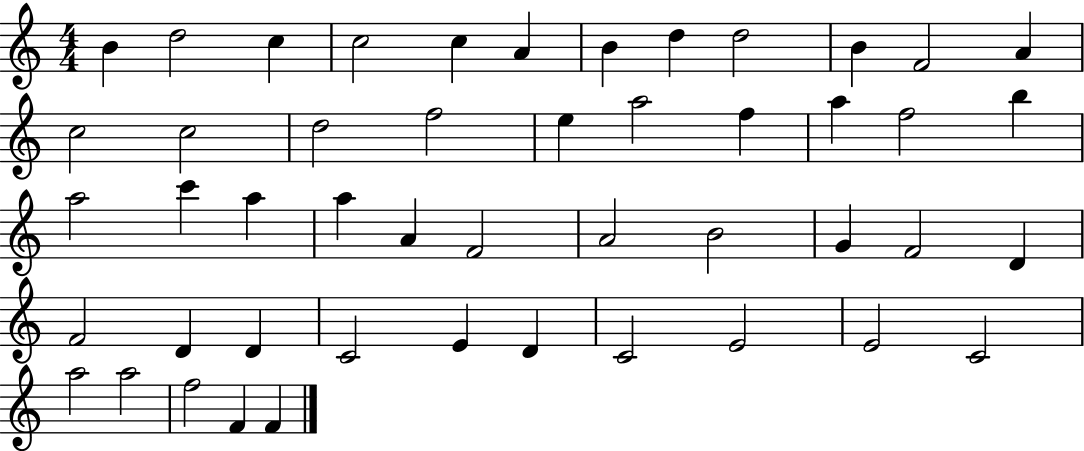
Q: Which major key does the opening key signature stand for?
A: C major